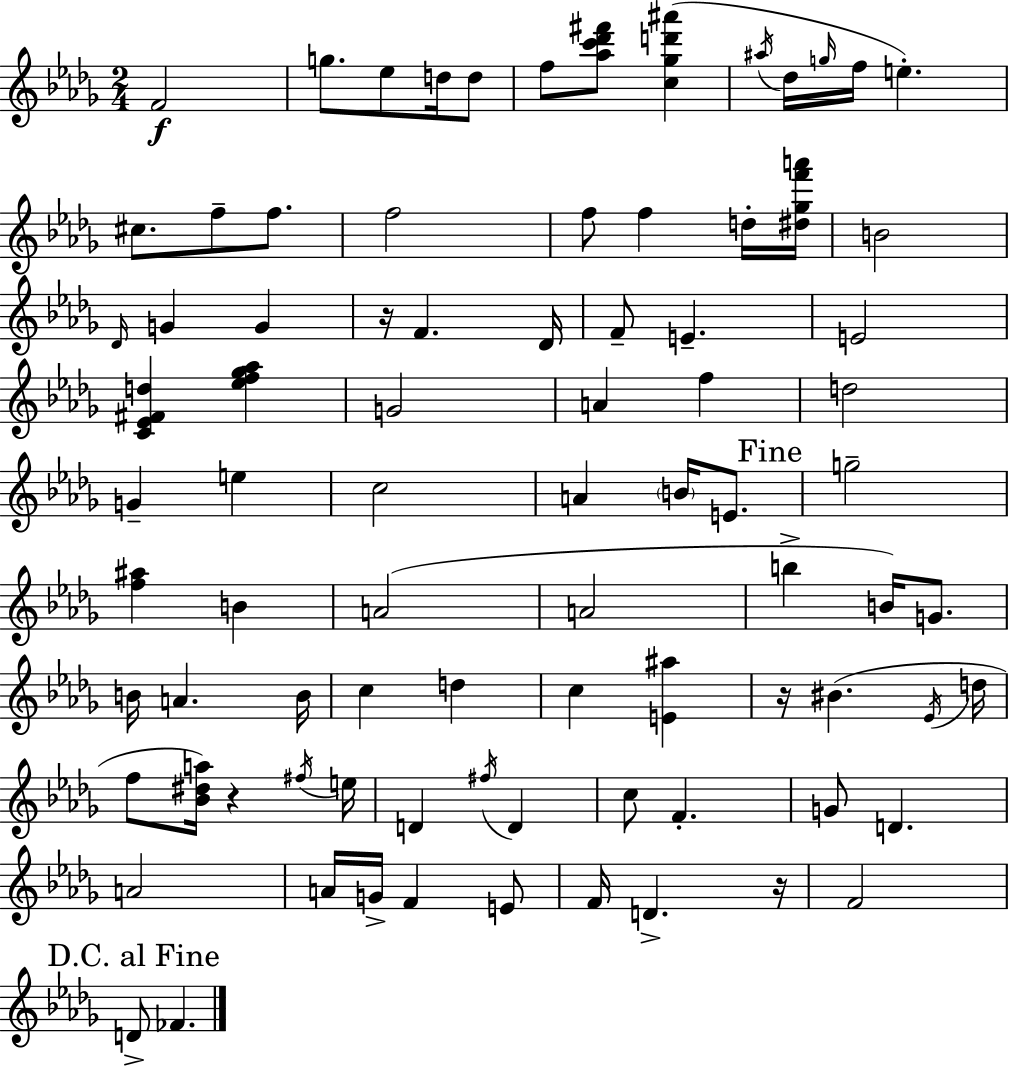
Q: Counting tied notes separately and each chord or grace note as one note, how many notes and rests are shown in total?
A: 85